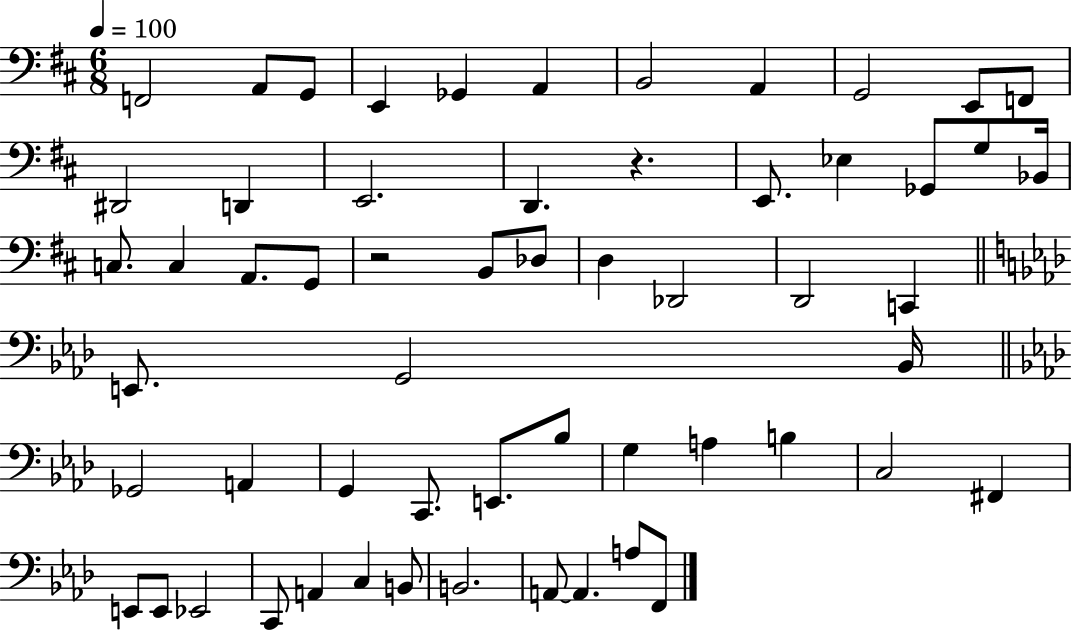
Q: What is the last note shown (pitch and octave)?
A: F2